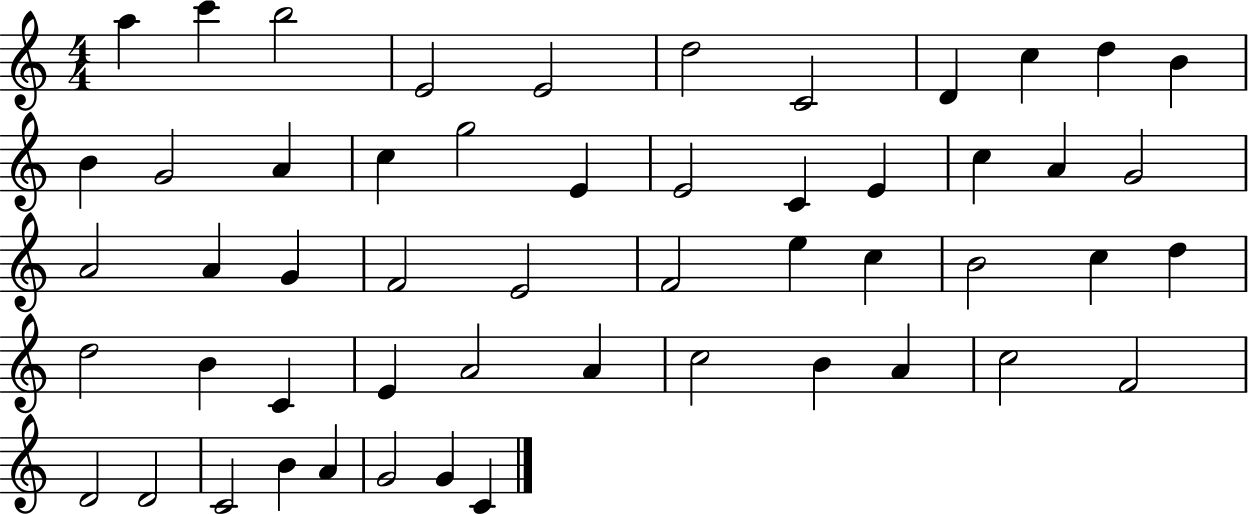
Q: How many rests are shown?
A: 0